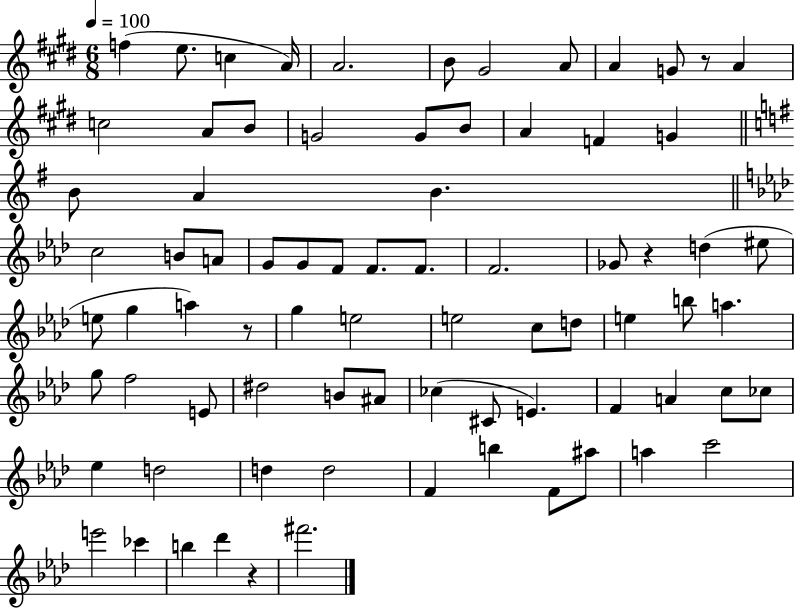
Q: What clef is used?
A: treble